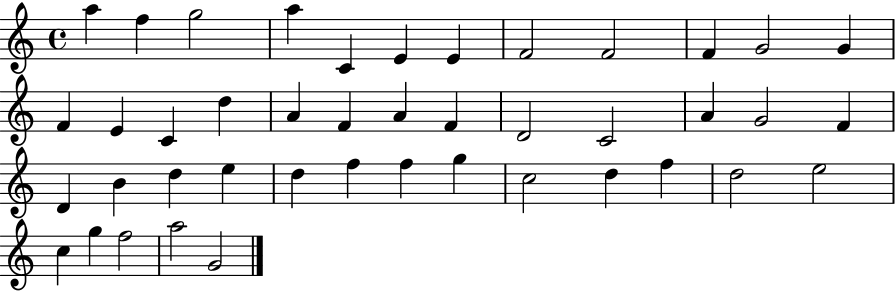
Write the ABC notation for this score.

X:1
T:
M:C
L:1/8
K:C
a2 f2 g4 | a2 C2 E2 E2 | F4 F4 | F2 G4 G2 |
F2 E2 C2 d2 | A2 F2 A2 F2 | D4 C4 | A2 G4 F2 |
D2 B2 d2 e2 | d2 f2 f2 g2 | c4 d2 f2 | d4 e4 |
c2 g2 f4 | a4 G4 |]